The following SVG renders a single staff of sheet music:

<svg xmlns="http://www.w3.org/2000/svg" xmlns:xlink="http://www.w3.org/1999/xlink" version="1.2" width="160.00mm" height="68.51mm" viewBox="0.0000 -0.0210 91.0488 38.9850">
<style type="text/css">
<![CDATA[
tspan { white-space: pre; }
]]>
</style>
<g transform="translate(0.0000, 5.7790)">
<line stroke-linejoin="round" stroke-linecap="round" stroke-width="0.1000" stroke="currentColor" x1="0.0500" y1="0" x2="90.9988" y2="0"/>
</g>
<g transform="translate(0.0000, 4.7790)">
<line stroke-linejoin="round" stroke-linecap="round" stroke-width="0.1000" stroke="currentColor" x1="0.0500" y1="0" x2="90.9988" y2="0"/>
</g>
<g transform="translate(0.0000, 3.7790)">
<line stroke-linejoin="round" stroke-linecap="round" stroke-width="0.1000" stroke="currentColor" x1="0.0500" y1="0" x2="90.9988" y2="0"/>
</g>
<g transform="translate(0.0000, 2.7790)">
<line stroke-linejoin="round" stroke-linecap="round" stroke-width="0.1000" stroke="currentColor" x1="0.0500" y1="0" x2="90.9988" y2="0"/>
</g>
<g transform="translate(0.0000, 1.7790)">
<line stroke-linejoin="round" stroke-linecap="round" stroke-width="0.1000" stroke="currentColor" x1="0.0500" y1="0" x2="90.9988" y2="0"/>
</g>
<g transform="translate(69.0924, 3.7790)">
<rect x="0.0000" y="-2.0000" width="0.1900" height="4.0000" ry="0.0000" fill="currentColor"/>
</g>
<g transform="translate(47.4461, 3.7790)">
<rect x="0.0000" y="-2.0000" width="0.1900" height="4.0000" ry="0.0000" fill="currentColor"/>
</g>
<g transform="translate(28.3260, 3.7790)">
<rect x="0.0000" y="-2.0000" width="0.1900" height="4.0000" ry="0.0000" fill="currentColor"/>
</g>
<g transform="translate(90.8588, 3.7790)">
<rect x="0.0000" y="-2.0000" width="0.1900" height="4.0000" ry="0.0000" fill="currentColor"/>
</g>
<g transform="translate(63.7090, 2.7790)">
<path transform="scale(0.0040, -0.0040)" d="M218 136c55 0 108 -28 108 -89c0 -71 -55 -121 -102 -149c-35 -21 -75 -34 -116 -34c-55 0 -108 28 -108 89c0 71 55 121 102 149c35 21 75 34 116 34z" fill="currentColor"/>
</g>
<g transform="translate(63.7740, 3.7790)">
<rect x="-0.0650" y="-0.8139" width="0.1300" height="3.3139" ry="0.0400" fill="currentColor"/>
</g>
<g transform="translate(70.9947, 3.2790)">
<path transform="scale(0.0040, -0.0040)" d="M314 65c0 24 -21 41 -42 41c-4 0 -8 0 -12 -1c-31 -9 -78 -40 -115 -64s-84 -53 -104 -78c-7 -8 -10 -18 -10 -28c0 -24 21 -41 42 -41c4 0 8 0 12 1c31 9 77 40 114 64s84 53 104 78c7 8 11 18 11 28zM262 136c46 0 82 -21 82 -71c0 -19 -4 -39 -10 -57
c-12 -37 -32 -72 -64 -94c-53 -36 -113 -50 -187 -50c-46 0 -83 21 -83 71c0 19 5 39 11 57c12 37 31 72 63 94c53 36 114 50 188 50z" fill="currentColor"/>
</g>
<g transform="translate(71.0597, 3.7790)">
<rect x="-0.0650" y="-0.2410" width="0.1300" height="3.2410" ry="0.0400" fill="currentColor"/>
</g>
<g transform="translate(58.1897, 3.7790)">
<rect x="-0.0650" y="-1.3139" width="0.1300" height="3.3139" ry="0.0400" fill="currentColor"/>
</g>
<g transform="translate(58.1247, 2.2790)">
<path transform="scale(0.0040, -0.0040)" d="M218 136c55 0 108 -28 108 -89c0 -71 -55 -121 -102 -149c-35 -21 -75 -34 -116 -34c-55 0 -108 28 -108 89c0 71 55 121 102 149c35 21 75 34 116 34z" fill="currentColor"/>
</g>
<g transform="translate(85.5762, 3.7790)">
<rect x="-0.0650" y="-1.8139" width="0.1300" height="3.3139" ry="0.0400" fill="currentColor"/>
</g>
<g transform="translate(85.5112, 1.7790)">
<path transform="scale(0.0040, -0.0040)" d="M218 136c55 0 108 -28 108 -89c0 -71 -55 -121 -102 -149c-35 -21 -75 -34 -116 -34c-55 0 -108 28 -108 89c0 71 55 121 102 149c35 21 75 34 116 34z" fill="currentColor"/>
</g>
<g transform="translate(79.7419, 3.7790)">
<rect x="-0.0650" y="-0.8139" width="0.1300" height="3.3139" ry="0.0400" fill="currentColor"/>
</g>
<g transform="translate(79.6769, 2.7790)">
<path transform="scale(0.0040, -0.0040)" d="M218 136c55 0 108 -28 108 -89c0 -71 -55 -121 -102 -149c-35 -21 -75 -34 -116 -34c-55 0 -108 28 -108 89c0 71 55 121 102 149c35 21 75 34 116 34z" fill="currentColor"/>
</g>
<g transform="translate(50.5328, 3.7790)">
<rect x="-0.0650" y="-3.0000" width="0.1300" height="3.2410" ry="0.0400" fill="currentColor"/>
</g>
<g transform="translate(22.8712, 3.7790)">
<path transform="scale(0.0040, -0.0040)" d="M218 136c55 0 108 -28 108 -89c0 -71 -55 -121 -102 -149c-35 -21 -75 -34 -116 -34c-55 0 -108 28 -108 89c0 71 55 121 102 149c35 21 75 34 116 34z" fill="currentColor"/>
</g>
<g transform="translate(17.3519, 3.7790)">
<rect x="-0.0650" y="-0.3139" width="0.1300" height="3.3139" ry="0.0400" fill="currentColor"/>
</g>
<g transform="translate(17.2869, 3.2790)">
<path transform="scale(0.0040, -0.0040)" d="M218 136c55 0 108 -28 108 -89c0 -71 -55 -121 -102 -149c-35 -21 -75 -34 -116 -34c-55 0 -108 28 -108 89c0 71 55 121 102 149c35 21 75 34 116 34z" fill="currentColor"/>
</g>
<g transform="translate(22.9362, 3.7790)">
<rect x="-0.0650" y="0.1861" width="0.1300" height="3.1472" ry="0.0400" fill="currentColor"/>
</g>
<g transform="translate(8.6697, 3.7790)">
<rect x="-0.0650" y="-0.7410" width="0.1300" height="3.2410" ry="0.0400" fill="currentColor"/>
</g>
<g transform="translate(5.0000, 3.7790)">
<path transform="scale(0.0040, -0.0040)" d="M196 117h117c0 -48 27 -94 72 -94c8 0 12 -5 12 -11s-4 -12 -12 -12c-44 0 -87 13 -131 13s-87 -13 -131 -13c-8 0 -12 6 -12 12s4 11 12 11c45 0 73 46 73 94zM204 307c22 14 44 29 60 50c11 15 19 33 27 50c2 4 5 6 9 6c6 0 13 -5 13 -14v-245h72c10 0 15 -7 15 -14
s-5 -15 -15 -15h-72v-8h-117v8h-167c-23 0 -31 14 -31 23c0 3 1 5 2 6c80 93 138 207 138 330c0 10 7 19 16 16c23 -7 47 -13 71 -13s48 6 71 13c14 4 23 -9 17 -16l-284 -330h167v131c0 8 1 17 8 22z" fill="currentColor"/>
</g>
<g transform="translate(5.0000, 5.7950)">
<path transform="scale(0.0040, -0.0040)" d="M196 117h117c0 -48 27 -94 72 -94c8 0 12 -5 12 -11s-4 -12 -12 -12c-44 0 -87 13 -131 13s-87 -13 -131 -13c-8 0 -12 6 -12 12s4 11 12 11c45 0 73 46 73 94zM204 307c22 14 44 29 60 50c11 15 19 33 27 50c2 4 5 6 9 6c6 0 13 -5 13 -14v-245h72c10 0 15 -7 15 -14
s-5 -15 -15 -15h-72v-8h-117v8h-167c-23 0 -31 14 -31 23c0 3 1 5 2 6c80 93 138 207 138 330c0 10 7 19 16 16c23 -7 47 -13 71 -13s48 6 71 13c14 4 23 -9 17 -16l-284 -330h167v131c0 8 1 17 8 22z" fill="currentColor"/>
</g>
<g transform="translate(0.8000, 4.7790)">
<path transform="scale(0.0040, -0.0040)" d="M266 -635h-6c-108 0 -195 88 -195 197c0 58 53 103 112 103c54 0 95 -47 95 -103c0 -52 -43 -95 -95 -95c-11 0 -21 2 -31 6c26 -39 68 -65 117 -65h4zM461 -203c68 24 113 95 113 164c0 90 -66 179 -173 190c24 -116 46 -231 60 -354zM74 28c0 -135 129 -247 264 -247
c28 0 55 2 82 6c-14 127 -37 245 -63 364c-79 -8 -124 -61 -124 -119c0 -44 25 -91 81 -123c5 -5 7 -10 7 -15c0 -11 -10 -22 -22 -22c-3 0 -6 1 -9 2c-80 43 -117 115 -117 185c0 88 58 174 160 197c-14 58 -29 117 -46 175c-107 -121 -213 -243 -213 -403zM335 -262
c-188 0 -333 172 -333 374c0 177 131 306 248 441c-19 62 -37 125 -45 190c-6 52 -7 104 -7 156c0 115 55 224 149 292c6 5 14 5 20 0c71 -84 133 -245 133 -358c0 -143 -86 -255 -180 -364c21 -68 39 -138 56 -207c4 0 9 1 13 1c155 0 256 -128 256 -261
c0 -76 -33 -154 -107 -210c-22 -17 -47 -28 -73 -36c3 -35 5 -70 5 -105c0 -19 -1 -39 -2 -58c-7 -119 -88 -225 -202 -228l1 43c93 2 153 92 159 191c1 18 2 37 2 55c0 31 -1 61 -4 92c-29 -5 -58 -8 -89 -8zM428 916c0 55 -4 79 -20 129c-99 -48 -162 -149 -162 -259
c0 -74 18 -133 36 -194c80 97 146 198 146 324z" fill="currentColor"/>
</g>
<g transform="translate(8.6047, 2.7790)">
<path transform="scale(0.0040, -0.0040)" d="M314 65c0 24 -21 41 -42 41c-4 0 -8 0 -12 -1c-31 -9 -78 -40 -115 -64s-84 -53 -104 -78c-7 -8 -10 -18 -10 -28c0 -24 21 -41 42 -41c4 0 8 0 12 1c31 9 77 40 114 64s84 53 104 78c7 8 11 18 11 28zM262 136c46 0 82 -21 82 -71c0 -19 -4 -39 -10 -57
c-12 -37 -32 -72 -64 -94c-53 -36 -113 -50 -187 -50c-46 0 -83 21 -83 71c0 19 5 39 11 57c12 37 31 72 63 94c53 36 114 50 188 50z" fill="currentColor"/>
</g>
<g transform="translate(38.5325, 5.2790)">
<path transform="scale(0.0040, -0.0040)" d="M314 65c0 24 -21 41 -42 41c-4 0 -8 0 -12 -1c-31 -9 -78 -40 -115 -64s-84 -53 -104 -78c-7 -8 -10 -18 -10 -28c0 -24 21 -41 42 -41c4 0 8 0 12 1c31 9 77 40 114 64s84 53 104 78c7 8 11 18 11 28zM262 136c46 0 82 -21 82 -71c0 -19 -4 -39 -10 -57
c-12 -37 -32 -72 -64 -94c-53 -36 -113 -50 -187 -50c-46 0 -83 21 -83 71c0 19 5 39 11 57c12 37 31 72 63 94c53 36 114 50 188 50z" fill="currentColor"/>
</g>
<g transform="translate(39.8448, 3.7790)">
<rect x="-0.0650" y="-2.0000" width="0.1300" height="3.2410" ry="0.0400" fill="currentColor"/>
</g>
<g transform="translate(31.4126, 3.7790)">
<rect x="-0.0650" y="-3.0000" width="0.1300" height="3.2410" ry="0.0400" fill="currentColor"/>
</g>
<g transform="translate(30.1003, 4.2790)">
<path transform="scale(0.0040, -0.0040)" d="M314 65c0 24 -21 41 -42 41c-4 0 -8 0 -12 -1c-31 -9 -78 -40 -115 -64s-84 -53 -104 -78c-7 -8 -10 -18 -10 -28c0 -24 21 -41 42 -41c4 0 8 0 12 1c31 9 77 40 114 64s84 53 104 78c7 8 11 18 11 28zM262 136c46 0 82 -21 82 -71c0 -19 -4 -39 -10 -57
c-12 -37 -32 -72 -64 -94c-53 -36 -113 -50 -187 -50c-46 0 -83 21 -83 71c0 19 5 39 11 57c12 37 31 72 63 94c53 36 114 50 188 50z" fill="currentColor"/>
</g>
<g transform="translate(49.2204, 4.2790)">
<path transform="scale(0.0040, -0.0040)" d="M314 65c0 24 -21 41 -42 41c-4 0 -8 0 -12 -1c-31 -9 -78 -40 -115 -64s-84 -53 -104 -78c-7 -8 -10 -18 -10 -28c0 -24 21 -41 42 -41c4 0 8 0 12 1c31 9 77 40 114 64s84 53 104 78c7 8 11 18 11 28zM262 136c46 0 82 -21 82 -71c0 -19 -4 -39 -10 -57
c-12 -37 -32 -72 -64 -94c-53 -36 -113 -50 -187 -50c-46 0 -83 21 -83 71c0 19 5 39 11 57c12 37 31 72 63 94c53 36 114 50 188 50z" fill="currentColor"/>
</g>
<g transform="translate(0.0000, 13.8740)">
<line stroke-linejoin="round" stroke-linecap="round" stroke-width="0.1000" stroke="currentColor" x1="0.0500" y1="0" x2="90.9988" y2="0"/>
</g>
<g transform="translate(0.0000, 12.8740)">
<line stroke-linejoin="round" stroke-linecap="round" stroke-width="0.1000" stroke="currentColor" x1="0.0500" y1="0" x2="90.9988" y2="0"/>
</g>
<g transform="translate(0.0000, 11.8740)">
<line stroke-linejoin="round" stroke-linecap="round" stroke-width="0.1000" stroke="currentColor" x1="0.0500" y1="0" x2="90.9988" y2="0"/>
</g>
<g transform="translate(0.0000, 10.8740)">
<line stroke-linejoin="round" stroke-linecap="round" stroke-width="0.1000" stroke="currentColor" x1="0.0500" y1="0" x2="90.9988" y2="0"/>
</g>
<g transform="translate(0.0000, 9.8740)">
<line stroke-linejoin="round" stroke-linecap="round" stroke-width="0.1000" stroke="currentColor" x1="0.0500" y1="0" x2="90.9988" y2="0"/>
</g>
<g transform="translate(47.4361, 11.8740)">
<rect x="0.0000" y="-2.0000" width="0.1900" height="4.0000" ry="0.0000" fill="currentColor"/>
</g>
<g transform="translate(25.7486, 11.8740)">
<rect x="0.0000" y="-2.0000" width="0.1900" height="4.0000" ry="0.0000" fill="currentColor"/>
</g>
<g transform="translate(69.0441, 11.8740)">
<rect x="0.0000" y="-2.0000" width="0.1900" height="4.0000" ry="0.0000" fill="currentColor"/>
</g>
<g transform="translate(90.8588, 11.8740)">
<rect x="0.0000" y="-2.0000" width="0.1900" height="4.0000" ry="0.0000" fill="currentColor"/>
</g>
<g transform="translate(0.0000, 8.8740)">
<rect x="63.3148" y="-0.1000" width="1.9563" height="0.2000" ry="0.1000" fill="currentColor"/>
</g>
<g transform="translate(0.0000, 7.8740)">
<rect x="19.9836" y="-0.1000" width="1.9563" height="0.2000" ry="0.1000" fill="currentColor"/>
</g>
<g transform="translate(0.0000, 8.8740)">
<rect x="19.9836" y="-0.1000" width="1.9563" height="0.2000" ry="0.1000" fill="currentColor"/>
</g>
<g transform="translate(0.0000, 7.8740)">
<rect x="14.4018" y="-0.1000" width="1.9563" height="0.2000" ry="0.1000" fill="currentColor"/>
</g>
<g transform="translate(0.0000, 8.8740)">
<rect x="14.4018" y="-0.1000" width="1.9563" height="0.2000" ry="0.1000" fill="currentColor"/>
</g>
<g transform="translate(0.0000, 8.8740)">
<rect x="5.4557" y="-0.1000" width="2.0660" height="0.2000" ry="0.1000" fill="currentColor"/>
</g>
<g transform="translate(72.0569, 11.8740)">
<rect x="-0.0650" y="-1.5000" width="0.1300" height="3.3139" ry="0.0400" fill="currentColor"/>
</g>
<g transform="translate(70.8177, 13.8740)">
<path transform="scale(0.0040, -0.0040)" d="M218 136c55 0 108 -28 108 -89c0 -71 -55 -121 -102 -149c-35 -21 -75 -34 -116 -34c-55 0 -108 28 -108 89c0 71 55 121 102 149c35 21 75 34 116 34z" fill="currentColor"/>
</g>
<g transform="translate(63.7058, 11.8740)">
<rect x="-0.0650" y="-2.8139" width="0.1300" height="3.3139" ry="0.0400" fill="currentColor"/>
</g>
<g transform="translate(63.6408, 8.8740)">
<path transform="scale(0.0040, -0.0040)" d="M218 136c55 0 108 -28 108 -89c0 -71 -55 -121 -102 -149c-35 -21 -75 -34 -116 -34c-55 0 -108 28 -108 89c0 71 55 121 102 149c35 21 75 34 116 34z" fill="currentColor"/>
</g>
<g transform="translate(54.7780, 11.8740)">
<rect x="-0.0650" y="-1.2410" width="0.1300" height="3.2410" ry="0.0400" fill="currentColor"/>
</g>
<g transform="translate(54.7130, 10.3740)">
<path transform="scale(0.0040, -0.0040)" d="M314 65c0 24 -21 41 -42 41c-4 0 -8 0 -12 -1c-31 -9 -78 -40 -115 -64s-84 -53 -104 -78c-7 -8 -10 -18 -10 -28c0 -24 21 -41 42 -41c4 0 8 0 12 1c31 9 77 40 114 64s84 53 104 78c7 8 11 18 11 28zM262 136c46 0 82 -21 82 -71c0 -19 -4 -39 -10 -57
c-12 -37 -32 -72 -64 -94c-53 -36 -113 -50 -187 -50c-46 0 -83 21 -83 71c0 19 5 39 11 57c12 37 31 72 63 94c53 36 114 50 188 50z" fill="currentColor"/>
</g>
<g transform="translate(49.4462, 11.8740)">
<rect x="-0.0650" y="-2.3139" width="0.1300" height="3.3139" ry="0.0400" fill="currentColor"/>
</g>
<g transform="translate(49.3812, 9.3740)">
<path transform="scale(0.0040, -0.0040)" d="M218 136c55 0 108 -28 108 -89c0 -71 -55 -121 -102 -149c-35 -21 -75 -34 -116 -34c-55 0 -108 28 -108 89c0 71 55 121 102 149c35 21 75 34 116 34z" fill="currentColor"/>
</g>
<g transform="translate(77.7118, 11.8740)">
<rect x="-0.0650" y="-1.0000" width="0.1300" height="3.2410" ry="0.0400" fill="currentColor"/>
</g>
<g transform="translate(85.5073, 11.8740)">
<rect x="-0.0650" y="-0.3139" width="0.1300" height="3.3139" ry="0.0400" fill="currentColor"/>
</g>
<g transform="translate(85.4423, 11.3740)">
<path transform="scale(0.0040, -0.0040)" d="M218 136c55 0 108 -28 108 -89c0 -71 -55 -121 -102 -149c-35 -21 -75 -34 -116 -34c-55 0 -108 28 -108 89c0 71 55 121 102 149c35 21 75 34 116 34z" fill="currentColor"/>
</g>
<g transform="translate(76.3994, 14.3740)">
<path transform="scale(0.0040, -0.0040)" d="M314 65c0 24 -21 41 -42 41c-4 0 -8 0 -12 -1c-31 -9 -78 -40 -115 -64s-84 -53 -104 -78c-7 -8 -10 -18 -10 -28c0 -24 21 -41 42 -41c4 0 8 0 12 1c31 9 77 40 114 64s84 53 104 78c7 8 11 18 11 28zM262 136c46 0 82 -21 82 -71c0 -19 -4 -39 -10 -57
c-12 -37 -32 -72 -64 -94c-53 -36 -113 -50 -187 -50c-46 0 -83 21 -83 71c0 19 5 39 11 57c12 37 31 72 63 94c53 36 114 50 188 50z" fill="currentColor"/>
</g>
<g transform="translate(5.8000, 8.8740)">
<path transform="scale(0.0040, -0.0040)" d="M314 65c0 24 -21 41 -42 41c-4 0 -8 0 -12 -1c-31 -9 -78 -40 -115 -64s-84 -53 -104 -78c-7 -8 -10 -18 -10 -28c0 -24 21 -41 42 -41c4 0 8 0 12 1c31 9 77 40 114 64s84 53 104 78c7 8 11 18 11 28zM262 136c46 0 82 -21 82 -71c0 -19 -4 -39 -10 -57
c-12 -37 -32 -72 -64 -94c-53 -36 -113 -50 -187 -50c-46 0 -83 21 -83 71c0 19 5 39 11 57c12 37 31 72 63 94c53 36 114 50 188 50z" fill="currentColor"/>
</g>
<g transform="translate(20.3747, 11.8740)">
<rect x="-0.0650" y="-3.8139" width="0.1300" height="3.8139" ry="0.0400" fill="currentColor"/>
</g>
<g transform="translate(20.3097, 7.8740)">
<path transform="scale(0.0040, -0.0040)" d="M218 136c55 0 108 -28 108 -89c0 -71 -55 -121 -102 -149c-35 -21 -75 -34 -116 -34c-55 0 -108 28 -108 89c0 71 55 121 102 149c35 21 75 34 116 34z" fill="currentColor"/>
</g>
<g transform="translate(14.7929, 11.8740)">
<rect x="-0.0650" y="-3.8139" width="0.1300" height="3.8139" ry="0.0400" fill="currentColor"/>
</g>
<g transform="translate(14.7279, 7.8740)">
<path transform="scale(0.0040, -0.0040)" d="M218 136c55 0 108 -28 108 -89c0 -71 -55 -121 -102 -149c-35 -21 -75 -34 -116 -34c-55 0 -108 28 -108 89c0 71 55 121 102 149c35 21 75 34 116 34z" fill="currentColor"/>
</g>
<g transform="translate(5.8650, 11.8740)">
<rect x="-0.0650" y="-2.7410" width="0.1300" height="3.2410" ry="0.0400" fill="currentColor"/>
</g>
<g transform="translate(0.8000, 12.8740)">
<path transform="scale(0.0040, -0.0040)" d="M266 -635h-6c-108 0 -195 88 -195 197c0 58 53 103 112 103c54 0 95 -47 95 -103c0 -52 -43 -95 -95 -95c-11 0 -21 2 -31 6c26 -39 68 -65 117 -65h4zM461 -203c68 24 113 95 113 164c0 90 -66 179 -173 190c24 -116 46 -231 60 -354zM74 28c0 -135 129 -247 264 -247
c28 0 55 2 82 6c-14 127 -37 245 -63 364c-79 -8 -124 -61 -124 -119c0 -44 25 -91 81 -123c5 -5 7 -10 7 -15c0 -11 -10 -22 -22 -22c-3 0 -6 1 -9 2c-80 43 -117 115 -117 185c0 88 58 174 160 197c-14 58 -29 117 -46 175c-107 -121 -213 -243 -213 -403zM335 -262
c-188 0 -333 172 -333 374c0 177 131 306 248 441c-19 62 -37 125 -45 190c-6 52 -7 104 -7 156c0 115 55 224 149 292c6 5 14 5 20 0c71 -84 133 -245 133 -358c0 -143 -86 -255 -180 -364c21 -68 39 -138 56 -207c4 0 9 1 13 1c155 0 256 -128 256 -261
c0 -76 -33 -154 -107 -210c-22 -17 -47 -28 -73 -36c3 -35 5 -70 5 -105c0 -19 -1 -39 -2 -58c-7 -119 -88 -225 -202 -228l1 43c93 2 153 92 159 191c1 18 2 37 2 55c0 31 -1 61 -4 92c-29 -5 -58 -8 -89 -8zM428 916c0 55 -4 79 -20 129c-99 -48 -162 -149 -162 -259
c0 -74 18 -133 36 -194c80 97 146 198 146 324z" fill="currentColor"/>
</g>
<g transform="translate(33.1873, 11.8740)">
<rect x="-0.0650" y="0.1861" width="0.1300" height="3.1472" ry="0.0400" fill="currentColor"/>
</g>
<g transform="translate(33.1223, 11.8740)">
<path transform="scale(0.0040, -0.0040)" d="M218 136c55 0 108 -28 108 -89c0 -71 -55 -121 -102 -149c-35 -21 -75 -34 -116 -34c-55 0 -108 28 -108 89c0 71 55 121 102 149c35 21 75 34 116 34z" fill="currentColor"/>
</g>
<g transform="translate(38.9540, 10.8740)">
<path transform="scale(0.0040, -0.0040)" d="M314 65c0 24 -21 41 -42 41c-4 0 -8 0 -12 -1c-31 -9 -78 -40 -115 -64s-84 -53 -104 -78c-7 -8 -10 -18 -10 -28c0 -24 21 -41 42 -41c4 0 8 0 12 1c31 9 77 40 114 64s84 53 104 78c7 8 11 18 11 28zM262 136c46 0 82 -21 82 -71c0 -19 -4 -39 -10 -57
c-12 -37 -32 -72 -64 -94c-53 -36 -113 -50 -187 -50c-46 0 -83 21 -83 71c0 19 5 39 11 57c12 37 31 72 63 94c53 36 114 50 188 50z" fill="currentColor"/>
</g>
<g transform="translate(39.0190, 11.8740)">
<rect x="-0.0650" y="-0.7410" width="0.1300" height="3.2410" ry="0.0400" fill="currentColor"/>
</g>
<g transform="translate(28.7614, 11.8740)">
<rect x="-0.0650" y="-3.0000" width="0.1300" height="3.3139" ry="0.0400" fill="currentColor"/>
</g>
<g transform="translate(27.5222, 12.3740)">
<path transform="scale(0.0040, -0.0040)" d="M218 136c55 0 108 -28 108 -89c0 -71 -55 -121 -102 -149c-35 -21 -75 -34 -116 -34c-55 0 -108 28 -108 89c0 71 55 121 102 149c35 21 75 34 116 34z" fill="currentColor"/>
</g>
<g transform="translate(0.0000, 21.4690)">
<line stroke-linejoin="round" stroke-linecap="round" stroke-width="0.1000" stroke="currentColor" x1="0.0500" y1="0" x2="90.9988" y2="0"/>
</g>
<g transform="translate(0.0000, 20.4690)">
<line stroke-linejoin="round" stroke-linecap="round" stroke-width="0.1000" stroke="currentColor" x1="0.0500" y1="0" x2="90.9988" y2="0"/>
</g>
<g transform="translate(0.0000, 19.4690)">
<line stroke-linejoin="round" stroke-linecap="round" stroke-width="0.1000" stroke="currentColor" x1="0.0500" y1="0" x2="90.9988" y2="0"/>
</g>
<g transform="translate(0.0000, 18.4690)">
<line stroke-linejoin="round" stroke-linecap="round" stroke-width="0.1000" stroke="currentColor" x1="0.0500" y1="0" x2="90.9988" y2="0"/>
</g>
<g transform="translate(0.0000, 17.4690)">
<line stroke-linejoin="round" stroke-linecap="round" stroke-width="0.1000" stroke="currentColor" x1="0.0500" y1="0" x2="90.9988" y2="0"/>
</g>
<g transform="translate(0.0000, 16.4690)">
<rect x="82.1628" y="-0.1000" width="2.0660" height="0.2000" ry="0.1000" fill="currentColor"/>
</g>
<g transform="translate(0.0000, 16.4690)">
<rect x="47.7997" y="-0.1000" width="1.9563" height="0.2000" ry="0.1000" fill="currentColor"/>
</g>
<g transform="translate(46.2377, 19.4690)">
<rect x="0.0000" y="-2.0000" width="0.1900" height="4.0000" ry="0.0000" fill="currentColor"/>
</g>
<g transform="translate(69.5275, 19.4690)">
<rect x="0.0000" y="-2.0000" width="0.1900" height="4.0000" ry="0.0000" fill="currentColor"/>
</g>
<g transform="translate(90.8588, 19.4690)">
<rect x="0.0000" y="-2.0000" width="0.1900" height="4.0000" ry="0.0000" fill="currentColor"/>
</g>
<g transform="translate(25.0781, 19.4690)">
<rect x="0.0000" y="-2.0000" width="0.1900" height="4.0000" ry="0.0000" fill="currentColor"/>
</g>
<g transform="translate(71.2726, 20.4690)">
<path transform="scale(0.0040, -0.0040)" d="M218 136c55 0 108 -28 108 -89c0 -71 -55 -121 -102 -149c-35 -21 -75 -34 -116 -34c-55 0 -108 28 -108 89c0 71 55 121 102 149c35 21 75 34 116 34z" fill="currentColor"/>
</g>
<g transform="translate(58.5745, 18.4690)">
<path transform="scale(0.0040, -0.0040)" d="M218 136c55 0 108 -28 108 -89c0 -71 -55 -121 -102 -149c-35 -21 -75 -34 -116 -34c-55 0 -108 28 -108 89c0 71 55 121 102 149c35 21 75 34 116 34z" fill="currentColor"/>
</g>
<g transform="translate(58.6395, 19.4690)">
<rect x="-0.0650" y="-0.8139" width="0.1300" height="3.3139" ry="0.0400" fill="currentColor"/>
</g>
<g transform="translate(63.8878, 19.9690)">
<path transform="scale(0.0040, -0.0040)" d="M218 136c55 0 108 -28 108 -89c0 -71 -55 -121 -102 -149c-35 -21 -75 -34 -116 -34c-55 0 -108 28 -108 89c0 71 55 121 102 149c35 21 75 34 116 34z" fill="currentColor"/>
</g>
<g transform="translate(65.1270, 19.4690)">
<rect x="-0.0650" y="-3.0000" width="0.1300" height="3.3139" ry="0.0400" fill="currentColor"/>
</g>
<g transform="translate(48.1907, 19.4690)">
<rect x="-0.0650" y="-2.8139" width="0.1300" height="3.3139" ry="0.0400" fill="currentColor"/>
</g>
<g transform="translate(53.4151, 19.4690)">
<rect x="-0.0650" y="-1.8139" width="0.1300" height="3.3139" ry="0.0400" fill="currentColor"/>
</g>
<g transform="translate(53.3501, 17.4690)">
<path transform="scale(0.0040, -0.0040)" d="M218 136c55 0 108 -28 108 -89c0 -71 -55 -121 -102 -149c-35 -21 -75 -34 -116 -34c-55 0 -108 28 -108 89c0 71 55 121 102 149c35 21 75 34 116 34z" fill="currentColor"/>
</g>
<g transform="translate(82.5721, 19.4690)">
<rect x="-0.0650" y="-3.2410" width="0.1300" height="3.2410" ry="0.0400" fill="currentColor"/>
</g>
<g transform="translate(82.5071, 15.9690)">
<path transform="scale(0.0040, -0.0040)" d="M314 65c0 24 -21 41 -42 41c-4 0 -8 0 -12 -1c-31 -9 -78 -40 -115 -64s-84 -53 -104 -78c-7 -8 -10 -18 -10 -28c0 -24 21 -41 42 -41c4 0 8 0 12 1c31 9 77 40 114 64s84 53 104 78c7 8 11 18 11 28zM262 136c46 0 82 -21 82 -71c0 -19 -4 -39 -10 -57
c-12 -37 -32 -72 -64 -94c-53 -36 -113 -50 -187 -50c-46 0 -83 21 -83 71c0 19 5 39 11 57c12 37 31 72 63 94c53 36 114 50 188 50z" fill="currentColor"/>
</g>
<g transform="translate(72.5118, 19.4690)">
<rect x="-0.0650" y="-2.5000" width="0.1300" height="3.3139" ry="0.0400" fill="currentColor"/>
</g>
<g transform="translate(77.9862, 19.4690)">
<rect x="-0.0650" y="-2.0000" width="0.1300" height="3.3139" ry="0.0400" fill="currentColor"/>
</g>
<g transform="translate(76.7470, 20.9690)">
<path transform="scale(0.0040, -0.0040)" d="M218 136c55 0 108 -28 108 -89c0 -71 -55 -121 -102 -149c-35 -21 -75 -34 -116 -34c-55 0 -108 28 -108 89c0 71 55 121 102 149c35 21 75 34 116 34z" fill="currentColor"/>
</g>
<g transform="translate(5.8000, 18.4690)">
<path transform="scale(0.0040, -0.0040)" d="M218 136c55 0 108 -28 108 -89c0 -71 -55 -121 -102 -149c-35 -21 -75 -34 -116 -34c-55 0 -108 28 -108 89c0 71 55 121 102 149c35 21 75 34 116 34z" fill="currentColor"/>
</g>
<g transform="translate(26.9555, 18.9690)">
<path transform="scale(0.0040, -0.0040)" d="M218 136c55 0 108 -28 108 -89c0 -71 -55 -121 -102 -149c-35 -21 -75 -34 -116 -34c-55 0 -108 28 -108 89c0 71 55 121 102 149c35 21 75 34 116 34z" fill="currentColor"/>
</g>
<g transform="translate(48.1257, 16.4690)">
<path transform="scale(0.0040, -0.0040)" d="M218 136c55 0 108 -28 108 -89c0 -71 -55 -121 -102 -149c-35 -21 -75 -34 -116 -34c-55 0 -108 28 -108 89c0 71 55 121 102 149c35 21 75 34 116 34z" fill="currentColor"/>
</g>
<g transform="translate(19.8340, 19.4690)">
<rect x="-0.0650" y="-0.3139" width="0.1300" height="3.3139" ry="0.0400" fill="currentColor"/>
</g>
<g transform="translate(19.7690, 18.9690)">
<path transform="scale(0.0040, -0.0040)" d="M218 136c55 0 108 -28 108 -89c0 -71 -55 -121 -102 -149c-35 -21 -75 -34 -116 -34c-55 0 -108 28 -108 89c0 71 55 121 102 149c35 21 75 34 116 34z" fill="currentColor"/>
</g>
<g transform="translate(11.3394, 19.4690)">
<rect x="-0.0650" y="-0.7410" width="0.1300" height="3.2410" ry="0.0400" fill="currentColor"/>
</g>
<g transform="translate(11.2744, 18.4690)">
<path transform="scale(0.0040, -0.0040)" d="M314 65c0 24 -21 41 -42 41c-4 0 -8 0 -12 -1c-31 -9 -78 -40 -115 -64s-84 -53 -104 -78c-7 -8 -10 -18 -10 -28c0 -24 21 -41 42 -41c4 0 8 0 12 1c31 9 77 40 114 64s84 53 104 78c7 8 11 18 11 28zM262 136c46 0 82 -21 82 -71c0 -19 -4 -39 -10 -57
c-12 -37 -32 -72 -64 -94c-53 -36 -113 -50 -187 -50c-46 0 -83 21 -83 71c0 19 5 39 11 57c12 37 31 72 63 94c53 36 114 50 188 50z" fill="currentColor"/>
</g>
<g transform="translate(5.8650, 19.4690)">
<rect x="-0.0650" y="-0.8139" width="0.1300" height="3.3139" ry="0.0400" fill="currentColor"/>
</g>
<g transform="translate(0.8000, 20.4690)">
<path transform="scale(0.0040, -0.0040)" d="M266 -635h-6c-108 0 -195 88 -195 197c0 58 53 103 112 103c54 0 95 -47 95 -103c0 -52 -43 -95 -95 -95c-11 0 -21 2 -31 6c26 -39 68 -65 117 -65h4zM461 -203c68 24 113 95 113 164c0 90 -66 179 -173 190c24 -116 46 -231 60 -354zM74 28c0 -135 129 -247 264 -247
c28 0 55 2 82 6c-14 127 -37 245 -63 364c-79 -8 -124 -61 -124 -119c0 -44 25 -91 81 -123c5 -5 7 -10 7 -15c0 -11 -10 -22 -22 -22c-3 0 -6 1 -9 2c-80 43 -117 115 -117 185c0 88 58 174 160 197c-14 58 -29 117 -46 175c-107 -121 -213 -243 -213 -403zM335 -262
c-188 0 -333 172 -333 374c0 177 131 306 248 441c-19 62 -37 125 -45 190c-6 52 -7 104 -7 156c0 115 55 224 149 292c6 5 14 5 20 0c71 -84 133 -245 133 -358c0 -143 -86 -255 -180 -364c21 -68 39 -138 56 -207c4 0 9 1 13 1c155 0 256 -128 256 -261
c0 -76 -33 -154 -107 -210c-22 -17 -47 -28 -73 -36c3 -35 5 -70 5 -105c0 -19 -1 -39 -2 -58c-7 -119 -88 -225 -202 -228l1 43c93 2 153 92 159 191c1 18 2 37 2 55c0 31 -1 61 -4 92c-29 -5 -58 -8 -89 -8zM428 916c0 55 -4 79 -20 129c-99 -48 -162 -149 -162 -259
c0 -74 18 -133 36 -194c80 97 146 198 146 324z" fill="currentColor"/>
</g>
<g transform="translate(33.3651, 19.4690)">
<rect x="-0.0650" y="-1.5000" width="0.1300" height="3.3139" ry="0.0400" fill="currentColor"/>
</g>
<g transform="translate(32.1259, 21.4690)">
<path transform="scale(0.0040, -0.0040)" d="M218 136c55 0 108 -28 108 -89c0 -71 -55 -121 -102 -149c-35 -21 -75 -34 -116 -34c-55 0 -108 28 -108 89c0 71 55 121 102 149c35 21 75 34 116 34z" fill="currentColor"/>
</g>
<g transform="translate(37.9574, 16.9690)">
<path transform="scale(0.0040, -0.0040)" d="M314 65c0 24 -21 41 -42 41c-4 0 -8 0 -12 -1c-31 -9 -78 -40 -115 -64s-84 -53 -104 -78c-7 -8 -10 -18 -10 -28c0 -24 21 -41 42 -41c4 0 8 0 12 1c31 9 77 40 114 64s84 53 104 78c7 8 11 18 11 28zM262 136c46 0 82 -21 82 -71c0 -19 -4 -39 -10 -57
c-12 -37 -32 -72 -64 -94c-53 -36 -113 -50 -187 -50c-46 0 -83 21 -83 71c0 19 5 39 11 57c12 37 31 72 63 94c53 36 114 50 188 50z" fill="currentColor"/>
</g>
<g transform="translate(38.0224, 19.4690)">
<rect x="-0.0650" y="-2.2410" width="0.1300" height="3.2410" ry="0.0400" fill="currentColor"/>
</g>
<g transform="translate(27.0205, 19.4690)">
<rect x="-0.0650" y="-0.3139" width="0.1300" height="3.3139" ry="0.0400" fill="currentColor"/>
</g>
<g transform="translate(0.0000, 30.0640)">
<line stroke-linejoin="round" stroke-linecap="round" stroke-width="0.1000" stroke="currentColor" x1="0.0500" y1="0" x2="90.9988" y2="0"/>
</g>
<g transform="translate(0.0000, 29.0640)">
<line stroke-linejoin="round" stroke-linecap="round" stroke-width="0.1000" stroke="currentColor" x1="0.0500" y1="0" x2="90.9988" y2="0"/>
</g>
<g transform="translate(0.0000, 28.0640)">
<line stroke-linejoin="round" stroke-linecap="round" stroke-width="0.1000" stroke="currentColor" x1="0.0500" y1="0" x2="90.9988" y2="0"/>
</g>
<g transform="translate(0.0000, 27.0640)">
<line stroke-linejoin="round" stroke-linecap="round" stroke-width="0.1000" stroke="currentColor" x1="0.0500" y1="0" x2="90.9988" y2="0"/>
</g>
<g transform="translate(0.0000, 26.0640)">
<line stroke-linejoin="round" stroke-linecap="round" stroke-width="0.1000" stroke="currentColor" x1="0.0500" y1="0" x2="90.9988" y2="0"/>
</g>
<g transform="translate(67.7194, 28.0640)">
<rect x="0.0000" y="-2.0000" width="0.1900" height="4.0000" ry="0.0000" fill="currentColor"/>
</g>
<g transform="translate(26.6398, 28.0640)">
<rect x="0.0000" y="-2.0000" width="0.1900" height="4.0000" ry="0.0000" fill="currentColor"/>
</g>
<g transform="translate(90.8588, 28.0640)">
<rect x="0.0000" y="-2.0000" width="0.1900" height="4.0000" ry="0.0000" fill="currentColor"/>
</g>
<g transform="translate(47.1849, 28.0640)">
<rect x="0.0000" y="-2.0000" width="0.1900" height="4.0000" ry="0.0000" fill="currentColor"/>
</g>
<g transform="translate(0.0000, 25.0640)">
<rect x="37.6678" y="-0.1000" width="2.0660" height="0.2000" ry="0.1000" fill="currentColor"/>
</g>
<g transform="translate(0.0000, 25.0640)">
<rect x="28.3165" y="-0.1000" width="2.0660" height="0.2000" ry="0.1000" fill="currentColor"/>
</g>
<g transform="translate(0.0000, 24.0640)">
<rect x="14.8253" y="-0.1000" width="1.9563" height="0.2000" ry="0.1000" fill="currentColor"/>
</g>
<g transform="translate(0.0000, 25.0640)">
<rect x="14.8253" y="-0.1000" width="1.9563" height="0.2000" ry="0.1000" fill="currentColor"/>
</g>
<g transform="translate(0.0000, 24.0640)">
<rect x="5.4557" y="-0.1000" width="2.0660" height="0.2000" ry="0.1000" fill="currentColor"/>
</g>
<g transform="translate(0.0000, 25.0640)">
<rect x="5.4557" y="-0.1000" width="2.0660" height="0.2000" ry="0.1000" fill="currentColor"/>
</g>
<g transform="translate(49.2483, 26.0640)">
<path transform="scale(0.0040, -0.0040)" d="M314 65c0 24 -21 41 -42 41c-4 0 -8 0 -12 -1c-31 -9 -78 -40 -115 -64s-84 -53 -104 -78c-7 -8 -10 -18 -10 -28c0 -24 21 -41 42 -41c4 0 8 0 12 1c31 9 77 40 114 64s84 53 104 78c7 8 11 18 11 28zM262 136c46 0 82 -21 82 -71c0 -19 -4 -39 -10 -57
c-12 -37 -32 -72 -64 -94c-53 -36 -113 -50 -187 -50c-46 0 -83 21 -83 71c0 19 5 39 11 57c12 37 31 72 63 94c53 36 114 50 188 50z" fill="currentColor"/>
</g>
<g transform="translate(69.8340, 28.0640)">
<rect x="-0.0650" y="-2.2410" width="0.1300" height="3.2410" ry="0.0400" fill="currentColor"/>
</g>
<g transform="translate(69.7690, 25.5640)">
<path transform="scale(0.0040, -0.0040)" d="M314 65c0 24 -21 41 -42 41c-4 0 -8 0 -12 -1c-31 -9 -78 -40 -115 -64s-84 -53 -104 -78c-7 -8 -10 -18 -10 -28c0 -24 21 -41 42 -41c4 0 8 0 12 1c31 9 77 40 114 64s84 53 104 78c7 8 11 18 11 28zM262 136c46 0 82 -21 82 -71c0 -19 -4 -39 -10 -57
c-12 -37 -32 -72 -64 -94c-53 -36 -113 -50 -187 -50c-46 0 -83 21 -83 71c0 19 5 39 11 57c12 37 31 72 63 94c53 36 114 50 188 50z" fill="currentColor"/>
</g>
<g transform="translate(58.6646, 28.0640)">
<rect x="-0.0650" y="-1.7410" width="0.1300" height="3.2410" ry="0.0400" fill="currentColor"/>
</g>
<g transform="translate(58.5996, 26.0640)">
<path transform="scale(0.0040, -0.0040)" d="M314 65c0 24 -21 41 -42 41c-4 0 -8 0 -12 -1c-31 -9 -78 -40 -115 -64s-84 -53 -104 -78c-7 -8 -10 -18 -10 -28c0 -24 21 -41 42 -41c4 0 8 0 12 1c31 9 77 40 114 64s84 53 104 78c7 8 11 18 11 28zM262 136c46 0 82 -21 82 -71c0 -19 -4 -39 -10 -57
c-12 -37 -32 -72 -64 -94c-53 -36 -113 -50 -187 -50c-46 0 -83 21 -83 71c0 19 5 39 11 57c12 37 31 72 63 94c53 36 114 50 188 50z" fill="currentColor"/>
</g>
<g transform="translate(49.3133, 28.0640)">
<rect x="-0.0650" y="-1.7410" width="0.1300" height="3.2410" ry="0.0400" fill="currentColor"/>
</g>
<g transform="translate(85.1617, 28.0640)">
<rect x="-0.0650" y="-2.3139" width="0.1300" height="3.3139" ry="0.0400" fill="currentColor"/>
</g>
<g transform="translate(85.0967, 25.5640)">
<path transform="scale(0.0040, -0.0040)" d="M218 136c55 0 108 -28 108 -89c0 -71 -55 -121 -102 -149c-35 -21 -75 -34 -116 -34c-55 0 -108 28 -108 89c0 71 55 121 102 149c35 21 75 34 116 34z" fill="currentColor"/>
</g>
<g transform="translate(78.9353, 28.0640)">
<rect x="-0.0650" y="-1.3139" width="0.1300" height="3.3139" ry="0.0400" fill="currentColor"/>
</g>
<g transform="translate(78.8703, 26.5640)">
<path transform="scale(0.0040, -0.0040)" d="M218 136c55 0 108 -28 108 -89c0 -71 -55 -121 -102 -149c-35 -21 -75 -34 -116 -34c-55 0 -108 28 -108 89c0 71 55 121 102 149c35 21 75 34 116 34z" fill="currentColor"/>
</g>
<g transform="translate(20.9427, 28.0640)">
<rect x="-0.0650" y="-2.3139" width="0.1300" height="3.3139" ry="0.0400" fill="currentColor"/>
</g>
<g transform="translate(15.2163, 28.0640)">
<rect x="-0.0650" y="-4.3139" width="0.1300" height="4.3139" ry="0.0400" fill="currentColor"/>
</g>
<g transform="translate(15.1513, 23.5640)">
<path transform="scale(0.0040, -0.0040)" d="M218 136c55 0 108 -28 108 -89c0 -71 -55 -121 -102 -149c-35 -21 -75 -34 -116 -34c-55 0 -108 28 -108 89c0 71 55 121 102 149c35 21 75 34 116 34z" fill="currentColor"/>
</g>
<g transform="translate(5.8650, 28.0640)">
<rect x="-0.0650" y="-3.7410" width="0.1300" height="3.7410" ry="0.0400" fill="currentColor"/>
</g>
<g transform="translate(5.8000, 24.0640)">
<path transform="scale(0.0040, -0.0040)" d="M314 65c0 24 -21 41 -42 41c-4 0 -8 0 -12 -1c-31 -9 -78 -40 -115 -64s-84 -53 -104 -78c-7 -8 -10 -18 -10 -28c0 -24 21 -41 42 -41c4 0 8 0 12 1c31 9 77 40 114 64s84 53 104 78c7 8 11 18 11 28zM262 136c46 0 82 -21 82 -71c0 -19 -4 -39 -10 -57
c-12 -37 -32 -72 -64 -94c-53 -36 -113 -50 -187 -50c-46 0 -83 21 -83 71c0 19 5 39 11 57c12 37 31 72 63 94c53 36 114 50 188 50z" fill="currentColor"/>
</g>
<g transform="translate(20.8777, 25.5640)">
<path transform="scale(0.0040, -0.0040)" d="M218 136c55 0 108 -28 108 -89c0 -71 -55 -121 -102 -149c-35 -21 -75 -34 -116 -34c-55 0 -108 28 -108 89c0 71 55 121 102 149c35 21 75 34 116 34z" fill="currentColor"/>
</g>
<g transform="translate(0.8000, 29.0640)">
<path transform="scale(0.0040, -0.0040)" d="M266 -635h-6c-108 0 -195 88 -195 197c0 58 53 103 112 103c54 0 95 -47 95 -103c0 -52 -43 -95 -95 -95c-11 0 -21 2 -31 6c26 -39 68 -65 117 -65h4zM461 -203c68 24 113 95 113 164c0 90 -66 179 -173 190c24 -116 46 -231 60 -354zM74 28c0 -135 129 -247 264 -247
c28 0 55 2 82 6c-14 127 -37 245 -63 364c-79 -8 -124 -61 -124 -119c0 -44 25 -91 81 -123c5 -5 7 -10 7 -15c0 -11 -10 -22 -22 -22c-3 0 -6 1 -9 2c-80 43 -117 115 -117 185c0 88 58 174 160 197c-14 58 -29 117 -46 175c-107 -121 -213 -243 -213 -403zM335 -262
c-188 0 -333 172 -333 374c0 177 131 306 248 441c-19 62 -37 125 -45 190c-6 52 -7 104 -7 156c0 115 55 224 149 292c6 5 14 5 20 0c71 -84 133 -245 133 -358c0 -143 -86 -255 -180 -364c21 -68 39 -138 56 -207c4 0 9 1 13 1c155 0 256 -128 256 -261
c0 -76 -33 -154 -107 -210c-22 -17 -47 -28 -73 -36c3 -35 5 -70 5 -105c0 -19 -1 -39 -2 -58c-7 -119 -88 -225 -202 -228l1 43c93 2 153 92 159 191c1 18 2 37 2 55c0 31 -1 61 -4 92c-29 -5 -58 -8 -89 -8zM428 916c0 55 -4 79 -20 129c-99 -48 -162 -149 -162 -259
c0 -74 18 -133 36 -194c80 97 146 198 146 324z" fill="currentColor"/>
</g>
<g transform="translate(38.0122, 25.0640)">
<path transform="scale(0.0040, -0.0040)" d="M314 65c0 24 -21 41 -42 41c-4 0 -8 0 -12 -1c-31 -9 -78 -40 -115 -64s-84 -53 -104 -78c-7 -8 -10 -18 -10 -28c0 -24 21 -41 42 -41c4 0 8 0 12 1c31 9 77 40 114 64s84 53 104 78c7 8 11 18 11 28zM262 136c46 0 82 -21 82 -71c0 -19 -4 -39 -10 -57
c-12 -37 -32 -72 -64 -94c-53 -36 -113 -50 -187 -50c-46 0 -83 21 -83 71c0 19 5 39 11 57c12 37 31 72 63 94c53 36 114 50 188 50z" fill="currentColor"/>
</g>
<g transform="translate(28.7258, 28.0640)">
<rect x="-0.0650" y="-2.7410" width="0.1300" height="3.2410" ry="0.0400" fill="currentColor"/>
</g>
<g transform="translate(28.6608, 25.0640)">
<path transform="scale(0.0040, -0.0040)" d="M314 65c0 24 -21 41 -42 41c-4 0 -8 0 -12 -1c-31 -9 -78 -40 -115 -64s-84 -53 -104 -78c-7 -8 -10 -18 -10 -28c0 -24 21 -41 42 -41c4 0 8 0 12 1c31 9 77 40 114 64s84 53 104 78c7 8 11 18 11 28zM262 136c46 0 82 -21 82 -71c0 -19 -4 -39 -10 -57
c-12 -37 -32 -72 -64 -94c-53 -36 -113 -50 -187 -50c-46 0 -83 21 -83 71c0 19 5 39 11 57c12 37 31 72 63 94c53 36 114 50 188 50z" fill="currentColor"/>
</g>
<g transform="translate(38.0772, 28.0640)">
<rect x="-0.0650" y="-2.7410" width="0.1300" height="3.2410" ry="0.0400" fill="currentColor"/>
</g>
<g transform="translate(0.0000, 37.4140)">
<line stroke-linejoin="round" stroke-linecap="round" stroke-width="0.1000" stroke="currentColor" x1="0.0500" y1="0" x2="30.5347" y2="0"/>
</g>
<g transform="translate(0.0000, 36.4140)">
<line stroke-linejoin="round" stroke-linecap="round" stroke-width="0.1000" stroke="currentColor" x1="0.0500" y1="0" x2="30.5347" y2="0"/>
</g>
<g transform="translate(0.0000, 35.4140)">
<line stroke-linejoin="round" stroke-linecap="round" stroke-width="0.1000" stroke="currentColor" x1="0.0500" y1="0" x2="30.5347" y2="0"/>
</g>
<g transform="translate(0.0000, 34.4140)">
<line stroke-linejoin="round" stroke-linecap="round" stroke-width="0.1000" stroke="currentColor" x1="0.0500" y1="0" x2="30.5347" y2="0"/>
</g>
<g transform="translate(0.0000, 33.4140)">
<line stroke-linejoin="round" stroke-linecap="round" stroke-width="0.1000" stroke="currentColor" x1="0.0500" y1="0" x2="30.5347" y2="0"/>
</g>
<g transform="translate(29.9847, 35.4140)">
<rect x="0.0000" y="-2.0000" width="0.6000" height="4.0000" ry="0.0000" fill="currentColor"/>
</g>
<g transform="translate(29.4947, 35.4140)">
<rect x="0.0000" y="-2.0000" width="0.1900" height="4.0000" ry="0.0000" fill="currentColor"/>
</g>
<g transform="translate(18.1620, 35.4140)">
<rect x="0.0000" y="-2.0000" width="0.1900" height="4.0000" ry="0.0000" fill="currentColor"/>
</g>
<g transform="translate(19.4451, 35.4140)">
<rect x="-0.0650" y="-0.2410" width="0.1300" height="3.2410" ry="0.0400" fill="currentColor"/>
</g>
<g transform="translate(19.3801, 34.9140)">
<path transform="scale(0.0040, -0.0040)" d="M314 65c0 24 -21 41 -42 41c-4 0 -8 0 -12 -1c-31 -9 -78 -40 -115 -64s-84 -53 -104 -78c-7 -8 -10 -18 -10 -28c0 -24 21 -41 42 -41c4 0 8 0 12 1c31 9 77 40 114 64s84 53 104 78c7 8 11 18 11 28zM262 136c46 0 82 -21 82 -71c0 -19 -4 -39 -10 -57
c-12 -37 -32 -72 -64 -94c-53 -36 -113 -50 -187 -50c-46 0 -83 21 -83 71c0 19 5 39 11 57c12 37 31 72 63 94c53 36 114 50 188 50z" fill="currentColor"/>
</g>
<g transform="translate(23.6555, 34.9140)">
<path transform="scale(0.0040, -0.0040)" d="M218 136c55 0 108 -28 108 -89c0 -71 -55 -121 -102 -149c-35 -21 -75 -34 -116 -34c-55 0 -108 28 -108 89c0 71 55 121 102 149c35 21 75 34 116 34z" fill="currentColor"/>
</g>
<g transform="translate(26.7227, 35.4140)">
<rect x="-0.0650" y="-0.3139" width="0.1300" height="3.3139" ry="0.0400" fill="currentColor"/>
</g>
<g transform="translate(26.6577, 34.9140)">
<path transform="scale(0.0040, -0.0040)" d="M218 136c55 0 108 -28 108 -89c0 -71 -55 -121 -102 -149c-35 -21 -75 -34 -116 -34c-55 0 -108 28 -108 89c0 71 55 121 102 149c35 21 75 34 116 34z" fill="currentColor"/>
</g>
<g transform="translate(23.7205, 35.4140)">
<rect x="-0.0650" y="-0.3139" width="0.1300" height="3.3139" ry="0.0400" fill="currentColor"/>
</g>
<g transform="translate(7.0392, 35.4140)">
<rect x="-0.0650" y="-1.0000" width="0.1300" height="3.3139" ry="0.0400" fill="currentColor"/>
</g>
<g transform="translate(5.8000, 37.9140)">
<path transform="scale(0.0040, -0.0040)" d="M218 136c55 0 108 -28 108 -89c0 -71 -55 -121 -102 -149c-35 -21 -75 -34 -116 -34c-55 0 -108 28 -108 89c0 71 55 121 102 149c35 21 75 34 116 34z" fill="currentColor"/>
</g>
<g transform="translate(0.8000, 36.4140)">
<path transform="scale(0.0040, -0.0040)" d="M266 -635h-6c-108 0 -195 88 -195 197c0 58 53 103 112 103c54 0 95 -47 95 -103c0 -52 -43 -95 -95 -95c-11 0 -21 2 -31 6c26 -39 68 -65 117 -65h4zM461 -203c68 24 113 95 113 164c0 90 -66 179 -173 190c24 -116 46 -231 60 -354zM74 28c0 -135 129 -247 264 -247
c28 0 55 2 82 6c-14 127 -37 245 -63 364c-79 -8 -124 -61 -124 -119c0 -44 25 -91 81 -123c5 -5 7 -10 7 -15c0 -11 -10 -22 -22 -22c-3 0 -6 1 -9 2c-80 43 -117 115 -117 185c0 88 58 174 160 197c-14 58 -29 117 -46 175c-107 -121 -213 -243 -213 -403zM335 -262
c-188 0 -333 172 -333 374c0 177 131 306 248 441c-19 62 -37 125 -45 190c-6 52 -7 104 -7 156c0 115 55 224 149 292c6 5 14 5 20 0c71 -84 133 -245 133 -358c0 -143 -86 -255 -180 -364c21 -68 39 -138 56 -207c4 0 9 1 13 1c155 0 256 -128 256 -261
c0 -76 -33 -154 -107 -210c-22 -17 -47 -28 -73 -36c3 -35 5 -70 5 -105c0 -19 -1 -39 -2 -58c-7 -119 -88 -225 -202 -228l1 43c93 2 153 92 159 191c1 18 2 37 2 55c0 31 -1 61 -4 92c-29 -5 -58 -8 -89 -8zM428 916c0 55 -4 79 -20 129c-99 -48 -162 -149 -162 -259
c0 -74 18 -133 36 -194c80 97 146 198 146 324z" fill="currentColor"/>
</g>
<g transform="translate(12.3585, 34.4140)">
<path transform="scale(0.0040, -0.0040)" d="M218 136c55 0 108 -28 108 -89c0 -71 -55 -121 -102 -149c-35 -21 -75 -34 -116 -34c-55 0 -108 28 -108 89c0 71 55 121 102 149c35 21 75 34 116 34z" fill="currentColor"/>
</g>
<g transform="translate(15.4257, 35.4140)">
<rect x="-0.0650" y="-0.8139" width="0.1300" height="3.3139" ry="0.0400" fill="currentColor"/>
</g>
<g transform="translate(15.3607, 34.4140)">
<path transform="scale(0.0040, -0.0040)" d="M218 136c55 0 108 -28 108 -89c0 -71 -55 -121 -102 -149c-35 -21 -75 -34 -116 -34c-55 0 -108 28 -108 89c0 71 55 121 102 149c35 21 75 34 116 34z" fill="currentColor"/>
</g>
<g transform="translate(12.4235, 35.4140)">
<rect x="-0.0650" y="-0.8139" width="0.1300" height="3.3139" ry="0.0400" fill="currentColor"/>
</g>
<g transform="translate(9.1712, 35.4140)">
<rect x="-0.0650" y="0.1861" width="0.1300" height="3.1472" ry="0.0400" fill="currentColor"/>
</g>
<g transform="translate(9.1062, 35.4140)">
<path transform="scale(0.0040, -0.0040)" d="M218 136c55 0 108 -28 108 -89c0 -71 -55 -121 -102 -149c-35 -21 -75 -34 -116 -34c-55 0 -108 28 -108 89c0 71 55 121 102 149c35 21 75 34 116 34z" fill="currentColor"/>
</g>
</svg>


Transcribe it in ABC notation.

X:1
T:
M:4/4
L:1/8
K:C
d4 c2 B2 | A4 F4 | A4 e2 d2 | c4 d2 f2 |
a4 c'2 c'2 | A2 B2 d4 | g2 e4 a2 | E2 D4 c2 |
d2 d4 c2 | c2 E2 g4 | a2 f2 d2 A2 | G2 F2 b4 |
c'4 d'2 g2 | a4 a4 | f4 f4 | g4 e2 g2 |
D2 B2 d2 d2 | c4 c2 c2 |]